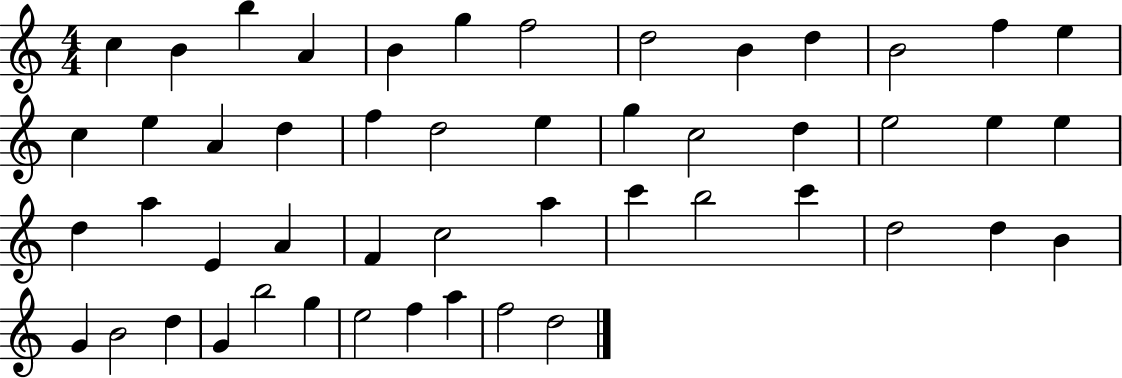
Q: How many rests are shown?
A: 0